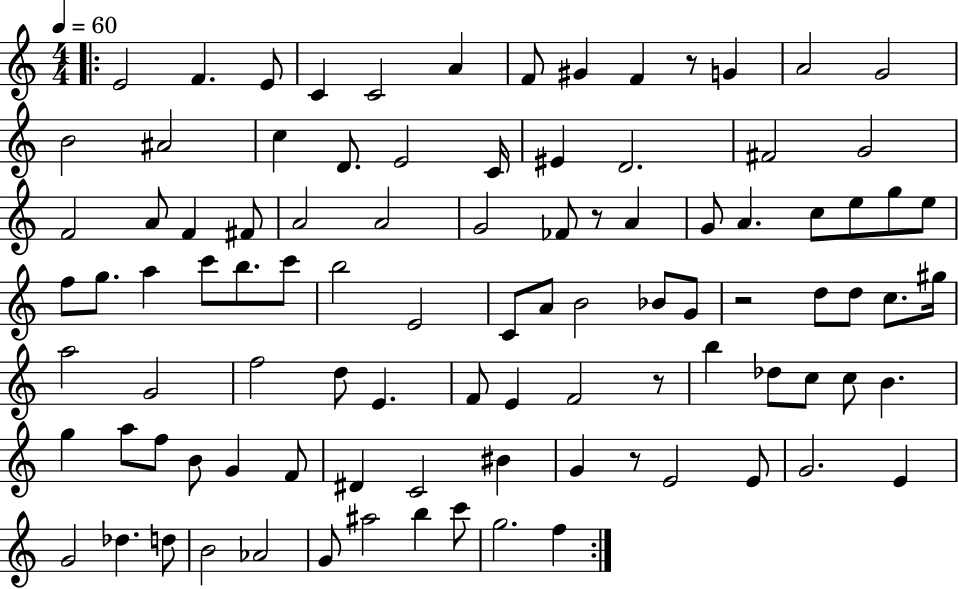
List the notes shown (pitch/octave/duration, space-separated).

E4/h F4/q. E4/e C4/q C4/h A4/q F4/e G#4/q F4/q R/e G4/q A4/h G4/h B4/h A#4/h C5/q D4/e. E4/h C4/s E#4/q D4/h. F#4/h G4/h F4/h A4/e F4/q F#4/e A4/h A4/h G4/h Fb4/e R/e A4/q G4/e A4/q. C5/e E5/e G5/e E5/e F5/e G5/e. A5/q C6/e B5/e. C6/e B5/h E4/h C4/e A4/e B4/h Bb4/e G4/e R/h D5/e D5/e C5/e. G#5/s A5/h G4/h F5/h D5/e E4/q. F4/e E4/q F4/h R/e B5/q Db5/e C5/e C5/e B4/q. G5/q A5/e F5/e B4/e G4/q F4/e D#4/q C4/h B#4/q G4/q R/e E4/h E4/e G4/h. E4/q G4/h Db5/q. D5/e B4/h Ab4/h G4/e A#5/h B5/q C6/e G5/h. F5/q